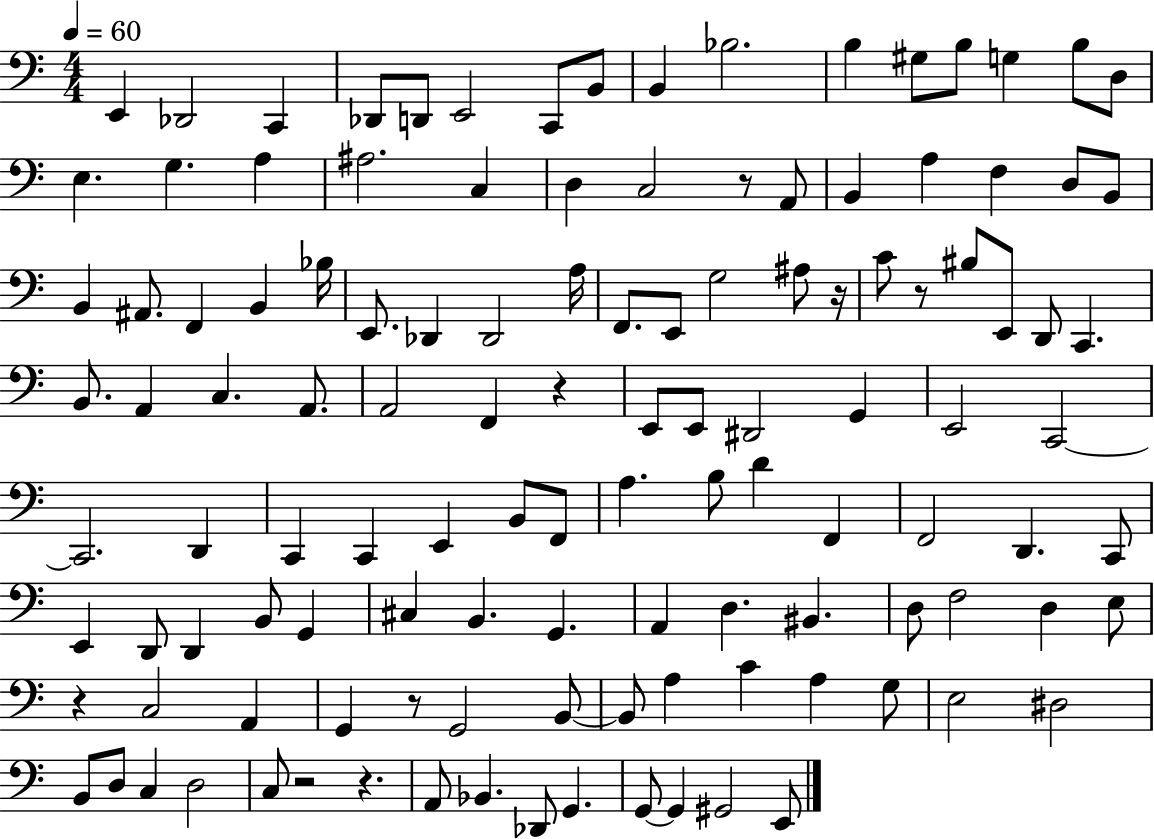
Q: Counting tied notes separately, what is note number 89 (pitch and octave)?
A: C3